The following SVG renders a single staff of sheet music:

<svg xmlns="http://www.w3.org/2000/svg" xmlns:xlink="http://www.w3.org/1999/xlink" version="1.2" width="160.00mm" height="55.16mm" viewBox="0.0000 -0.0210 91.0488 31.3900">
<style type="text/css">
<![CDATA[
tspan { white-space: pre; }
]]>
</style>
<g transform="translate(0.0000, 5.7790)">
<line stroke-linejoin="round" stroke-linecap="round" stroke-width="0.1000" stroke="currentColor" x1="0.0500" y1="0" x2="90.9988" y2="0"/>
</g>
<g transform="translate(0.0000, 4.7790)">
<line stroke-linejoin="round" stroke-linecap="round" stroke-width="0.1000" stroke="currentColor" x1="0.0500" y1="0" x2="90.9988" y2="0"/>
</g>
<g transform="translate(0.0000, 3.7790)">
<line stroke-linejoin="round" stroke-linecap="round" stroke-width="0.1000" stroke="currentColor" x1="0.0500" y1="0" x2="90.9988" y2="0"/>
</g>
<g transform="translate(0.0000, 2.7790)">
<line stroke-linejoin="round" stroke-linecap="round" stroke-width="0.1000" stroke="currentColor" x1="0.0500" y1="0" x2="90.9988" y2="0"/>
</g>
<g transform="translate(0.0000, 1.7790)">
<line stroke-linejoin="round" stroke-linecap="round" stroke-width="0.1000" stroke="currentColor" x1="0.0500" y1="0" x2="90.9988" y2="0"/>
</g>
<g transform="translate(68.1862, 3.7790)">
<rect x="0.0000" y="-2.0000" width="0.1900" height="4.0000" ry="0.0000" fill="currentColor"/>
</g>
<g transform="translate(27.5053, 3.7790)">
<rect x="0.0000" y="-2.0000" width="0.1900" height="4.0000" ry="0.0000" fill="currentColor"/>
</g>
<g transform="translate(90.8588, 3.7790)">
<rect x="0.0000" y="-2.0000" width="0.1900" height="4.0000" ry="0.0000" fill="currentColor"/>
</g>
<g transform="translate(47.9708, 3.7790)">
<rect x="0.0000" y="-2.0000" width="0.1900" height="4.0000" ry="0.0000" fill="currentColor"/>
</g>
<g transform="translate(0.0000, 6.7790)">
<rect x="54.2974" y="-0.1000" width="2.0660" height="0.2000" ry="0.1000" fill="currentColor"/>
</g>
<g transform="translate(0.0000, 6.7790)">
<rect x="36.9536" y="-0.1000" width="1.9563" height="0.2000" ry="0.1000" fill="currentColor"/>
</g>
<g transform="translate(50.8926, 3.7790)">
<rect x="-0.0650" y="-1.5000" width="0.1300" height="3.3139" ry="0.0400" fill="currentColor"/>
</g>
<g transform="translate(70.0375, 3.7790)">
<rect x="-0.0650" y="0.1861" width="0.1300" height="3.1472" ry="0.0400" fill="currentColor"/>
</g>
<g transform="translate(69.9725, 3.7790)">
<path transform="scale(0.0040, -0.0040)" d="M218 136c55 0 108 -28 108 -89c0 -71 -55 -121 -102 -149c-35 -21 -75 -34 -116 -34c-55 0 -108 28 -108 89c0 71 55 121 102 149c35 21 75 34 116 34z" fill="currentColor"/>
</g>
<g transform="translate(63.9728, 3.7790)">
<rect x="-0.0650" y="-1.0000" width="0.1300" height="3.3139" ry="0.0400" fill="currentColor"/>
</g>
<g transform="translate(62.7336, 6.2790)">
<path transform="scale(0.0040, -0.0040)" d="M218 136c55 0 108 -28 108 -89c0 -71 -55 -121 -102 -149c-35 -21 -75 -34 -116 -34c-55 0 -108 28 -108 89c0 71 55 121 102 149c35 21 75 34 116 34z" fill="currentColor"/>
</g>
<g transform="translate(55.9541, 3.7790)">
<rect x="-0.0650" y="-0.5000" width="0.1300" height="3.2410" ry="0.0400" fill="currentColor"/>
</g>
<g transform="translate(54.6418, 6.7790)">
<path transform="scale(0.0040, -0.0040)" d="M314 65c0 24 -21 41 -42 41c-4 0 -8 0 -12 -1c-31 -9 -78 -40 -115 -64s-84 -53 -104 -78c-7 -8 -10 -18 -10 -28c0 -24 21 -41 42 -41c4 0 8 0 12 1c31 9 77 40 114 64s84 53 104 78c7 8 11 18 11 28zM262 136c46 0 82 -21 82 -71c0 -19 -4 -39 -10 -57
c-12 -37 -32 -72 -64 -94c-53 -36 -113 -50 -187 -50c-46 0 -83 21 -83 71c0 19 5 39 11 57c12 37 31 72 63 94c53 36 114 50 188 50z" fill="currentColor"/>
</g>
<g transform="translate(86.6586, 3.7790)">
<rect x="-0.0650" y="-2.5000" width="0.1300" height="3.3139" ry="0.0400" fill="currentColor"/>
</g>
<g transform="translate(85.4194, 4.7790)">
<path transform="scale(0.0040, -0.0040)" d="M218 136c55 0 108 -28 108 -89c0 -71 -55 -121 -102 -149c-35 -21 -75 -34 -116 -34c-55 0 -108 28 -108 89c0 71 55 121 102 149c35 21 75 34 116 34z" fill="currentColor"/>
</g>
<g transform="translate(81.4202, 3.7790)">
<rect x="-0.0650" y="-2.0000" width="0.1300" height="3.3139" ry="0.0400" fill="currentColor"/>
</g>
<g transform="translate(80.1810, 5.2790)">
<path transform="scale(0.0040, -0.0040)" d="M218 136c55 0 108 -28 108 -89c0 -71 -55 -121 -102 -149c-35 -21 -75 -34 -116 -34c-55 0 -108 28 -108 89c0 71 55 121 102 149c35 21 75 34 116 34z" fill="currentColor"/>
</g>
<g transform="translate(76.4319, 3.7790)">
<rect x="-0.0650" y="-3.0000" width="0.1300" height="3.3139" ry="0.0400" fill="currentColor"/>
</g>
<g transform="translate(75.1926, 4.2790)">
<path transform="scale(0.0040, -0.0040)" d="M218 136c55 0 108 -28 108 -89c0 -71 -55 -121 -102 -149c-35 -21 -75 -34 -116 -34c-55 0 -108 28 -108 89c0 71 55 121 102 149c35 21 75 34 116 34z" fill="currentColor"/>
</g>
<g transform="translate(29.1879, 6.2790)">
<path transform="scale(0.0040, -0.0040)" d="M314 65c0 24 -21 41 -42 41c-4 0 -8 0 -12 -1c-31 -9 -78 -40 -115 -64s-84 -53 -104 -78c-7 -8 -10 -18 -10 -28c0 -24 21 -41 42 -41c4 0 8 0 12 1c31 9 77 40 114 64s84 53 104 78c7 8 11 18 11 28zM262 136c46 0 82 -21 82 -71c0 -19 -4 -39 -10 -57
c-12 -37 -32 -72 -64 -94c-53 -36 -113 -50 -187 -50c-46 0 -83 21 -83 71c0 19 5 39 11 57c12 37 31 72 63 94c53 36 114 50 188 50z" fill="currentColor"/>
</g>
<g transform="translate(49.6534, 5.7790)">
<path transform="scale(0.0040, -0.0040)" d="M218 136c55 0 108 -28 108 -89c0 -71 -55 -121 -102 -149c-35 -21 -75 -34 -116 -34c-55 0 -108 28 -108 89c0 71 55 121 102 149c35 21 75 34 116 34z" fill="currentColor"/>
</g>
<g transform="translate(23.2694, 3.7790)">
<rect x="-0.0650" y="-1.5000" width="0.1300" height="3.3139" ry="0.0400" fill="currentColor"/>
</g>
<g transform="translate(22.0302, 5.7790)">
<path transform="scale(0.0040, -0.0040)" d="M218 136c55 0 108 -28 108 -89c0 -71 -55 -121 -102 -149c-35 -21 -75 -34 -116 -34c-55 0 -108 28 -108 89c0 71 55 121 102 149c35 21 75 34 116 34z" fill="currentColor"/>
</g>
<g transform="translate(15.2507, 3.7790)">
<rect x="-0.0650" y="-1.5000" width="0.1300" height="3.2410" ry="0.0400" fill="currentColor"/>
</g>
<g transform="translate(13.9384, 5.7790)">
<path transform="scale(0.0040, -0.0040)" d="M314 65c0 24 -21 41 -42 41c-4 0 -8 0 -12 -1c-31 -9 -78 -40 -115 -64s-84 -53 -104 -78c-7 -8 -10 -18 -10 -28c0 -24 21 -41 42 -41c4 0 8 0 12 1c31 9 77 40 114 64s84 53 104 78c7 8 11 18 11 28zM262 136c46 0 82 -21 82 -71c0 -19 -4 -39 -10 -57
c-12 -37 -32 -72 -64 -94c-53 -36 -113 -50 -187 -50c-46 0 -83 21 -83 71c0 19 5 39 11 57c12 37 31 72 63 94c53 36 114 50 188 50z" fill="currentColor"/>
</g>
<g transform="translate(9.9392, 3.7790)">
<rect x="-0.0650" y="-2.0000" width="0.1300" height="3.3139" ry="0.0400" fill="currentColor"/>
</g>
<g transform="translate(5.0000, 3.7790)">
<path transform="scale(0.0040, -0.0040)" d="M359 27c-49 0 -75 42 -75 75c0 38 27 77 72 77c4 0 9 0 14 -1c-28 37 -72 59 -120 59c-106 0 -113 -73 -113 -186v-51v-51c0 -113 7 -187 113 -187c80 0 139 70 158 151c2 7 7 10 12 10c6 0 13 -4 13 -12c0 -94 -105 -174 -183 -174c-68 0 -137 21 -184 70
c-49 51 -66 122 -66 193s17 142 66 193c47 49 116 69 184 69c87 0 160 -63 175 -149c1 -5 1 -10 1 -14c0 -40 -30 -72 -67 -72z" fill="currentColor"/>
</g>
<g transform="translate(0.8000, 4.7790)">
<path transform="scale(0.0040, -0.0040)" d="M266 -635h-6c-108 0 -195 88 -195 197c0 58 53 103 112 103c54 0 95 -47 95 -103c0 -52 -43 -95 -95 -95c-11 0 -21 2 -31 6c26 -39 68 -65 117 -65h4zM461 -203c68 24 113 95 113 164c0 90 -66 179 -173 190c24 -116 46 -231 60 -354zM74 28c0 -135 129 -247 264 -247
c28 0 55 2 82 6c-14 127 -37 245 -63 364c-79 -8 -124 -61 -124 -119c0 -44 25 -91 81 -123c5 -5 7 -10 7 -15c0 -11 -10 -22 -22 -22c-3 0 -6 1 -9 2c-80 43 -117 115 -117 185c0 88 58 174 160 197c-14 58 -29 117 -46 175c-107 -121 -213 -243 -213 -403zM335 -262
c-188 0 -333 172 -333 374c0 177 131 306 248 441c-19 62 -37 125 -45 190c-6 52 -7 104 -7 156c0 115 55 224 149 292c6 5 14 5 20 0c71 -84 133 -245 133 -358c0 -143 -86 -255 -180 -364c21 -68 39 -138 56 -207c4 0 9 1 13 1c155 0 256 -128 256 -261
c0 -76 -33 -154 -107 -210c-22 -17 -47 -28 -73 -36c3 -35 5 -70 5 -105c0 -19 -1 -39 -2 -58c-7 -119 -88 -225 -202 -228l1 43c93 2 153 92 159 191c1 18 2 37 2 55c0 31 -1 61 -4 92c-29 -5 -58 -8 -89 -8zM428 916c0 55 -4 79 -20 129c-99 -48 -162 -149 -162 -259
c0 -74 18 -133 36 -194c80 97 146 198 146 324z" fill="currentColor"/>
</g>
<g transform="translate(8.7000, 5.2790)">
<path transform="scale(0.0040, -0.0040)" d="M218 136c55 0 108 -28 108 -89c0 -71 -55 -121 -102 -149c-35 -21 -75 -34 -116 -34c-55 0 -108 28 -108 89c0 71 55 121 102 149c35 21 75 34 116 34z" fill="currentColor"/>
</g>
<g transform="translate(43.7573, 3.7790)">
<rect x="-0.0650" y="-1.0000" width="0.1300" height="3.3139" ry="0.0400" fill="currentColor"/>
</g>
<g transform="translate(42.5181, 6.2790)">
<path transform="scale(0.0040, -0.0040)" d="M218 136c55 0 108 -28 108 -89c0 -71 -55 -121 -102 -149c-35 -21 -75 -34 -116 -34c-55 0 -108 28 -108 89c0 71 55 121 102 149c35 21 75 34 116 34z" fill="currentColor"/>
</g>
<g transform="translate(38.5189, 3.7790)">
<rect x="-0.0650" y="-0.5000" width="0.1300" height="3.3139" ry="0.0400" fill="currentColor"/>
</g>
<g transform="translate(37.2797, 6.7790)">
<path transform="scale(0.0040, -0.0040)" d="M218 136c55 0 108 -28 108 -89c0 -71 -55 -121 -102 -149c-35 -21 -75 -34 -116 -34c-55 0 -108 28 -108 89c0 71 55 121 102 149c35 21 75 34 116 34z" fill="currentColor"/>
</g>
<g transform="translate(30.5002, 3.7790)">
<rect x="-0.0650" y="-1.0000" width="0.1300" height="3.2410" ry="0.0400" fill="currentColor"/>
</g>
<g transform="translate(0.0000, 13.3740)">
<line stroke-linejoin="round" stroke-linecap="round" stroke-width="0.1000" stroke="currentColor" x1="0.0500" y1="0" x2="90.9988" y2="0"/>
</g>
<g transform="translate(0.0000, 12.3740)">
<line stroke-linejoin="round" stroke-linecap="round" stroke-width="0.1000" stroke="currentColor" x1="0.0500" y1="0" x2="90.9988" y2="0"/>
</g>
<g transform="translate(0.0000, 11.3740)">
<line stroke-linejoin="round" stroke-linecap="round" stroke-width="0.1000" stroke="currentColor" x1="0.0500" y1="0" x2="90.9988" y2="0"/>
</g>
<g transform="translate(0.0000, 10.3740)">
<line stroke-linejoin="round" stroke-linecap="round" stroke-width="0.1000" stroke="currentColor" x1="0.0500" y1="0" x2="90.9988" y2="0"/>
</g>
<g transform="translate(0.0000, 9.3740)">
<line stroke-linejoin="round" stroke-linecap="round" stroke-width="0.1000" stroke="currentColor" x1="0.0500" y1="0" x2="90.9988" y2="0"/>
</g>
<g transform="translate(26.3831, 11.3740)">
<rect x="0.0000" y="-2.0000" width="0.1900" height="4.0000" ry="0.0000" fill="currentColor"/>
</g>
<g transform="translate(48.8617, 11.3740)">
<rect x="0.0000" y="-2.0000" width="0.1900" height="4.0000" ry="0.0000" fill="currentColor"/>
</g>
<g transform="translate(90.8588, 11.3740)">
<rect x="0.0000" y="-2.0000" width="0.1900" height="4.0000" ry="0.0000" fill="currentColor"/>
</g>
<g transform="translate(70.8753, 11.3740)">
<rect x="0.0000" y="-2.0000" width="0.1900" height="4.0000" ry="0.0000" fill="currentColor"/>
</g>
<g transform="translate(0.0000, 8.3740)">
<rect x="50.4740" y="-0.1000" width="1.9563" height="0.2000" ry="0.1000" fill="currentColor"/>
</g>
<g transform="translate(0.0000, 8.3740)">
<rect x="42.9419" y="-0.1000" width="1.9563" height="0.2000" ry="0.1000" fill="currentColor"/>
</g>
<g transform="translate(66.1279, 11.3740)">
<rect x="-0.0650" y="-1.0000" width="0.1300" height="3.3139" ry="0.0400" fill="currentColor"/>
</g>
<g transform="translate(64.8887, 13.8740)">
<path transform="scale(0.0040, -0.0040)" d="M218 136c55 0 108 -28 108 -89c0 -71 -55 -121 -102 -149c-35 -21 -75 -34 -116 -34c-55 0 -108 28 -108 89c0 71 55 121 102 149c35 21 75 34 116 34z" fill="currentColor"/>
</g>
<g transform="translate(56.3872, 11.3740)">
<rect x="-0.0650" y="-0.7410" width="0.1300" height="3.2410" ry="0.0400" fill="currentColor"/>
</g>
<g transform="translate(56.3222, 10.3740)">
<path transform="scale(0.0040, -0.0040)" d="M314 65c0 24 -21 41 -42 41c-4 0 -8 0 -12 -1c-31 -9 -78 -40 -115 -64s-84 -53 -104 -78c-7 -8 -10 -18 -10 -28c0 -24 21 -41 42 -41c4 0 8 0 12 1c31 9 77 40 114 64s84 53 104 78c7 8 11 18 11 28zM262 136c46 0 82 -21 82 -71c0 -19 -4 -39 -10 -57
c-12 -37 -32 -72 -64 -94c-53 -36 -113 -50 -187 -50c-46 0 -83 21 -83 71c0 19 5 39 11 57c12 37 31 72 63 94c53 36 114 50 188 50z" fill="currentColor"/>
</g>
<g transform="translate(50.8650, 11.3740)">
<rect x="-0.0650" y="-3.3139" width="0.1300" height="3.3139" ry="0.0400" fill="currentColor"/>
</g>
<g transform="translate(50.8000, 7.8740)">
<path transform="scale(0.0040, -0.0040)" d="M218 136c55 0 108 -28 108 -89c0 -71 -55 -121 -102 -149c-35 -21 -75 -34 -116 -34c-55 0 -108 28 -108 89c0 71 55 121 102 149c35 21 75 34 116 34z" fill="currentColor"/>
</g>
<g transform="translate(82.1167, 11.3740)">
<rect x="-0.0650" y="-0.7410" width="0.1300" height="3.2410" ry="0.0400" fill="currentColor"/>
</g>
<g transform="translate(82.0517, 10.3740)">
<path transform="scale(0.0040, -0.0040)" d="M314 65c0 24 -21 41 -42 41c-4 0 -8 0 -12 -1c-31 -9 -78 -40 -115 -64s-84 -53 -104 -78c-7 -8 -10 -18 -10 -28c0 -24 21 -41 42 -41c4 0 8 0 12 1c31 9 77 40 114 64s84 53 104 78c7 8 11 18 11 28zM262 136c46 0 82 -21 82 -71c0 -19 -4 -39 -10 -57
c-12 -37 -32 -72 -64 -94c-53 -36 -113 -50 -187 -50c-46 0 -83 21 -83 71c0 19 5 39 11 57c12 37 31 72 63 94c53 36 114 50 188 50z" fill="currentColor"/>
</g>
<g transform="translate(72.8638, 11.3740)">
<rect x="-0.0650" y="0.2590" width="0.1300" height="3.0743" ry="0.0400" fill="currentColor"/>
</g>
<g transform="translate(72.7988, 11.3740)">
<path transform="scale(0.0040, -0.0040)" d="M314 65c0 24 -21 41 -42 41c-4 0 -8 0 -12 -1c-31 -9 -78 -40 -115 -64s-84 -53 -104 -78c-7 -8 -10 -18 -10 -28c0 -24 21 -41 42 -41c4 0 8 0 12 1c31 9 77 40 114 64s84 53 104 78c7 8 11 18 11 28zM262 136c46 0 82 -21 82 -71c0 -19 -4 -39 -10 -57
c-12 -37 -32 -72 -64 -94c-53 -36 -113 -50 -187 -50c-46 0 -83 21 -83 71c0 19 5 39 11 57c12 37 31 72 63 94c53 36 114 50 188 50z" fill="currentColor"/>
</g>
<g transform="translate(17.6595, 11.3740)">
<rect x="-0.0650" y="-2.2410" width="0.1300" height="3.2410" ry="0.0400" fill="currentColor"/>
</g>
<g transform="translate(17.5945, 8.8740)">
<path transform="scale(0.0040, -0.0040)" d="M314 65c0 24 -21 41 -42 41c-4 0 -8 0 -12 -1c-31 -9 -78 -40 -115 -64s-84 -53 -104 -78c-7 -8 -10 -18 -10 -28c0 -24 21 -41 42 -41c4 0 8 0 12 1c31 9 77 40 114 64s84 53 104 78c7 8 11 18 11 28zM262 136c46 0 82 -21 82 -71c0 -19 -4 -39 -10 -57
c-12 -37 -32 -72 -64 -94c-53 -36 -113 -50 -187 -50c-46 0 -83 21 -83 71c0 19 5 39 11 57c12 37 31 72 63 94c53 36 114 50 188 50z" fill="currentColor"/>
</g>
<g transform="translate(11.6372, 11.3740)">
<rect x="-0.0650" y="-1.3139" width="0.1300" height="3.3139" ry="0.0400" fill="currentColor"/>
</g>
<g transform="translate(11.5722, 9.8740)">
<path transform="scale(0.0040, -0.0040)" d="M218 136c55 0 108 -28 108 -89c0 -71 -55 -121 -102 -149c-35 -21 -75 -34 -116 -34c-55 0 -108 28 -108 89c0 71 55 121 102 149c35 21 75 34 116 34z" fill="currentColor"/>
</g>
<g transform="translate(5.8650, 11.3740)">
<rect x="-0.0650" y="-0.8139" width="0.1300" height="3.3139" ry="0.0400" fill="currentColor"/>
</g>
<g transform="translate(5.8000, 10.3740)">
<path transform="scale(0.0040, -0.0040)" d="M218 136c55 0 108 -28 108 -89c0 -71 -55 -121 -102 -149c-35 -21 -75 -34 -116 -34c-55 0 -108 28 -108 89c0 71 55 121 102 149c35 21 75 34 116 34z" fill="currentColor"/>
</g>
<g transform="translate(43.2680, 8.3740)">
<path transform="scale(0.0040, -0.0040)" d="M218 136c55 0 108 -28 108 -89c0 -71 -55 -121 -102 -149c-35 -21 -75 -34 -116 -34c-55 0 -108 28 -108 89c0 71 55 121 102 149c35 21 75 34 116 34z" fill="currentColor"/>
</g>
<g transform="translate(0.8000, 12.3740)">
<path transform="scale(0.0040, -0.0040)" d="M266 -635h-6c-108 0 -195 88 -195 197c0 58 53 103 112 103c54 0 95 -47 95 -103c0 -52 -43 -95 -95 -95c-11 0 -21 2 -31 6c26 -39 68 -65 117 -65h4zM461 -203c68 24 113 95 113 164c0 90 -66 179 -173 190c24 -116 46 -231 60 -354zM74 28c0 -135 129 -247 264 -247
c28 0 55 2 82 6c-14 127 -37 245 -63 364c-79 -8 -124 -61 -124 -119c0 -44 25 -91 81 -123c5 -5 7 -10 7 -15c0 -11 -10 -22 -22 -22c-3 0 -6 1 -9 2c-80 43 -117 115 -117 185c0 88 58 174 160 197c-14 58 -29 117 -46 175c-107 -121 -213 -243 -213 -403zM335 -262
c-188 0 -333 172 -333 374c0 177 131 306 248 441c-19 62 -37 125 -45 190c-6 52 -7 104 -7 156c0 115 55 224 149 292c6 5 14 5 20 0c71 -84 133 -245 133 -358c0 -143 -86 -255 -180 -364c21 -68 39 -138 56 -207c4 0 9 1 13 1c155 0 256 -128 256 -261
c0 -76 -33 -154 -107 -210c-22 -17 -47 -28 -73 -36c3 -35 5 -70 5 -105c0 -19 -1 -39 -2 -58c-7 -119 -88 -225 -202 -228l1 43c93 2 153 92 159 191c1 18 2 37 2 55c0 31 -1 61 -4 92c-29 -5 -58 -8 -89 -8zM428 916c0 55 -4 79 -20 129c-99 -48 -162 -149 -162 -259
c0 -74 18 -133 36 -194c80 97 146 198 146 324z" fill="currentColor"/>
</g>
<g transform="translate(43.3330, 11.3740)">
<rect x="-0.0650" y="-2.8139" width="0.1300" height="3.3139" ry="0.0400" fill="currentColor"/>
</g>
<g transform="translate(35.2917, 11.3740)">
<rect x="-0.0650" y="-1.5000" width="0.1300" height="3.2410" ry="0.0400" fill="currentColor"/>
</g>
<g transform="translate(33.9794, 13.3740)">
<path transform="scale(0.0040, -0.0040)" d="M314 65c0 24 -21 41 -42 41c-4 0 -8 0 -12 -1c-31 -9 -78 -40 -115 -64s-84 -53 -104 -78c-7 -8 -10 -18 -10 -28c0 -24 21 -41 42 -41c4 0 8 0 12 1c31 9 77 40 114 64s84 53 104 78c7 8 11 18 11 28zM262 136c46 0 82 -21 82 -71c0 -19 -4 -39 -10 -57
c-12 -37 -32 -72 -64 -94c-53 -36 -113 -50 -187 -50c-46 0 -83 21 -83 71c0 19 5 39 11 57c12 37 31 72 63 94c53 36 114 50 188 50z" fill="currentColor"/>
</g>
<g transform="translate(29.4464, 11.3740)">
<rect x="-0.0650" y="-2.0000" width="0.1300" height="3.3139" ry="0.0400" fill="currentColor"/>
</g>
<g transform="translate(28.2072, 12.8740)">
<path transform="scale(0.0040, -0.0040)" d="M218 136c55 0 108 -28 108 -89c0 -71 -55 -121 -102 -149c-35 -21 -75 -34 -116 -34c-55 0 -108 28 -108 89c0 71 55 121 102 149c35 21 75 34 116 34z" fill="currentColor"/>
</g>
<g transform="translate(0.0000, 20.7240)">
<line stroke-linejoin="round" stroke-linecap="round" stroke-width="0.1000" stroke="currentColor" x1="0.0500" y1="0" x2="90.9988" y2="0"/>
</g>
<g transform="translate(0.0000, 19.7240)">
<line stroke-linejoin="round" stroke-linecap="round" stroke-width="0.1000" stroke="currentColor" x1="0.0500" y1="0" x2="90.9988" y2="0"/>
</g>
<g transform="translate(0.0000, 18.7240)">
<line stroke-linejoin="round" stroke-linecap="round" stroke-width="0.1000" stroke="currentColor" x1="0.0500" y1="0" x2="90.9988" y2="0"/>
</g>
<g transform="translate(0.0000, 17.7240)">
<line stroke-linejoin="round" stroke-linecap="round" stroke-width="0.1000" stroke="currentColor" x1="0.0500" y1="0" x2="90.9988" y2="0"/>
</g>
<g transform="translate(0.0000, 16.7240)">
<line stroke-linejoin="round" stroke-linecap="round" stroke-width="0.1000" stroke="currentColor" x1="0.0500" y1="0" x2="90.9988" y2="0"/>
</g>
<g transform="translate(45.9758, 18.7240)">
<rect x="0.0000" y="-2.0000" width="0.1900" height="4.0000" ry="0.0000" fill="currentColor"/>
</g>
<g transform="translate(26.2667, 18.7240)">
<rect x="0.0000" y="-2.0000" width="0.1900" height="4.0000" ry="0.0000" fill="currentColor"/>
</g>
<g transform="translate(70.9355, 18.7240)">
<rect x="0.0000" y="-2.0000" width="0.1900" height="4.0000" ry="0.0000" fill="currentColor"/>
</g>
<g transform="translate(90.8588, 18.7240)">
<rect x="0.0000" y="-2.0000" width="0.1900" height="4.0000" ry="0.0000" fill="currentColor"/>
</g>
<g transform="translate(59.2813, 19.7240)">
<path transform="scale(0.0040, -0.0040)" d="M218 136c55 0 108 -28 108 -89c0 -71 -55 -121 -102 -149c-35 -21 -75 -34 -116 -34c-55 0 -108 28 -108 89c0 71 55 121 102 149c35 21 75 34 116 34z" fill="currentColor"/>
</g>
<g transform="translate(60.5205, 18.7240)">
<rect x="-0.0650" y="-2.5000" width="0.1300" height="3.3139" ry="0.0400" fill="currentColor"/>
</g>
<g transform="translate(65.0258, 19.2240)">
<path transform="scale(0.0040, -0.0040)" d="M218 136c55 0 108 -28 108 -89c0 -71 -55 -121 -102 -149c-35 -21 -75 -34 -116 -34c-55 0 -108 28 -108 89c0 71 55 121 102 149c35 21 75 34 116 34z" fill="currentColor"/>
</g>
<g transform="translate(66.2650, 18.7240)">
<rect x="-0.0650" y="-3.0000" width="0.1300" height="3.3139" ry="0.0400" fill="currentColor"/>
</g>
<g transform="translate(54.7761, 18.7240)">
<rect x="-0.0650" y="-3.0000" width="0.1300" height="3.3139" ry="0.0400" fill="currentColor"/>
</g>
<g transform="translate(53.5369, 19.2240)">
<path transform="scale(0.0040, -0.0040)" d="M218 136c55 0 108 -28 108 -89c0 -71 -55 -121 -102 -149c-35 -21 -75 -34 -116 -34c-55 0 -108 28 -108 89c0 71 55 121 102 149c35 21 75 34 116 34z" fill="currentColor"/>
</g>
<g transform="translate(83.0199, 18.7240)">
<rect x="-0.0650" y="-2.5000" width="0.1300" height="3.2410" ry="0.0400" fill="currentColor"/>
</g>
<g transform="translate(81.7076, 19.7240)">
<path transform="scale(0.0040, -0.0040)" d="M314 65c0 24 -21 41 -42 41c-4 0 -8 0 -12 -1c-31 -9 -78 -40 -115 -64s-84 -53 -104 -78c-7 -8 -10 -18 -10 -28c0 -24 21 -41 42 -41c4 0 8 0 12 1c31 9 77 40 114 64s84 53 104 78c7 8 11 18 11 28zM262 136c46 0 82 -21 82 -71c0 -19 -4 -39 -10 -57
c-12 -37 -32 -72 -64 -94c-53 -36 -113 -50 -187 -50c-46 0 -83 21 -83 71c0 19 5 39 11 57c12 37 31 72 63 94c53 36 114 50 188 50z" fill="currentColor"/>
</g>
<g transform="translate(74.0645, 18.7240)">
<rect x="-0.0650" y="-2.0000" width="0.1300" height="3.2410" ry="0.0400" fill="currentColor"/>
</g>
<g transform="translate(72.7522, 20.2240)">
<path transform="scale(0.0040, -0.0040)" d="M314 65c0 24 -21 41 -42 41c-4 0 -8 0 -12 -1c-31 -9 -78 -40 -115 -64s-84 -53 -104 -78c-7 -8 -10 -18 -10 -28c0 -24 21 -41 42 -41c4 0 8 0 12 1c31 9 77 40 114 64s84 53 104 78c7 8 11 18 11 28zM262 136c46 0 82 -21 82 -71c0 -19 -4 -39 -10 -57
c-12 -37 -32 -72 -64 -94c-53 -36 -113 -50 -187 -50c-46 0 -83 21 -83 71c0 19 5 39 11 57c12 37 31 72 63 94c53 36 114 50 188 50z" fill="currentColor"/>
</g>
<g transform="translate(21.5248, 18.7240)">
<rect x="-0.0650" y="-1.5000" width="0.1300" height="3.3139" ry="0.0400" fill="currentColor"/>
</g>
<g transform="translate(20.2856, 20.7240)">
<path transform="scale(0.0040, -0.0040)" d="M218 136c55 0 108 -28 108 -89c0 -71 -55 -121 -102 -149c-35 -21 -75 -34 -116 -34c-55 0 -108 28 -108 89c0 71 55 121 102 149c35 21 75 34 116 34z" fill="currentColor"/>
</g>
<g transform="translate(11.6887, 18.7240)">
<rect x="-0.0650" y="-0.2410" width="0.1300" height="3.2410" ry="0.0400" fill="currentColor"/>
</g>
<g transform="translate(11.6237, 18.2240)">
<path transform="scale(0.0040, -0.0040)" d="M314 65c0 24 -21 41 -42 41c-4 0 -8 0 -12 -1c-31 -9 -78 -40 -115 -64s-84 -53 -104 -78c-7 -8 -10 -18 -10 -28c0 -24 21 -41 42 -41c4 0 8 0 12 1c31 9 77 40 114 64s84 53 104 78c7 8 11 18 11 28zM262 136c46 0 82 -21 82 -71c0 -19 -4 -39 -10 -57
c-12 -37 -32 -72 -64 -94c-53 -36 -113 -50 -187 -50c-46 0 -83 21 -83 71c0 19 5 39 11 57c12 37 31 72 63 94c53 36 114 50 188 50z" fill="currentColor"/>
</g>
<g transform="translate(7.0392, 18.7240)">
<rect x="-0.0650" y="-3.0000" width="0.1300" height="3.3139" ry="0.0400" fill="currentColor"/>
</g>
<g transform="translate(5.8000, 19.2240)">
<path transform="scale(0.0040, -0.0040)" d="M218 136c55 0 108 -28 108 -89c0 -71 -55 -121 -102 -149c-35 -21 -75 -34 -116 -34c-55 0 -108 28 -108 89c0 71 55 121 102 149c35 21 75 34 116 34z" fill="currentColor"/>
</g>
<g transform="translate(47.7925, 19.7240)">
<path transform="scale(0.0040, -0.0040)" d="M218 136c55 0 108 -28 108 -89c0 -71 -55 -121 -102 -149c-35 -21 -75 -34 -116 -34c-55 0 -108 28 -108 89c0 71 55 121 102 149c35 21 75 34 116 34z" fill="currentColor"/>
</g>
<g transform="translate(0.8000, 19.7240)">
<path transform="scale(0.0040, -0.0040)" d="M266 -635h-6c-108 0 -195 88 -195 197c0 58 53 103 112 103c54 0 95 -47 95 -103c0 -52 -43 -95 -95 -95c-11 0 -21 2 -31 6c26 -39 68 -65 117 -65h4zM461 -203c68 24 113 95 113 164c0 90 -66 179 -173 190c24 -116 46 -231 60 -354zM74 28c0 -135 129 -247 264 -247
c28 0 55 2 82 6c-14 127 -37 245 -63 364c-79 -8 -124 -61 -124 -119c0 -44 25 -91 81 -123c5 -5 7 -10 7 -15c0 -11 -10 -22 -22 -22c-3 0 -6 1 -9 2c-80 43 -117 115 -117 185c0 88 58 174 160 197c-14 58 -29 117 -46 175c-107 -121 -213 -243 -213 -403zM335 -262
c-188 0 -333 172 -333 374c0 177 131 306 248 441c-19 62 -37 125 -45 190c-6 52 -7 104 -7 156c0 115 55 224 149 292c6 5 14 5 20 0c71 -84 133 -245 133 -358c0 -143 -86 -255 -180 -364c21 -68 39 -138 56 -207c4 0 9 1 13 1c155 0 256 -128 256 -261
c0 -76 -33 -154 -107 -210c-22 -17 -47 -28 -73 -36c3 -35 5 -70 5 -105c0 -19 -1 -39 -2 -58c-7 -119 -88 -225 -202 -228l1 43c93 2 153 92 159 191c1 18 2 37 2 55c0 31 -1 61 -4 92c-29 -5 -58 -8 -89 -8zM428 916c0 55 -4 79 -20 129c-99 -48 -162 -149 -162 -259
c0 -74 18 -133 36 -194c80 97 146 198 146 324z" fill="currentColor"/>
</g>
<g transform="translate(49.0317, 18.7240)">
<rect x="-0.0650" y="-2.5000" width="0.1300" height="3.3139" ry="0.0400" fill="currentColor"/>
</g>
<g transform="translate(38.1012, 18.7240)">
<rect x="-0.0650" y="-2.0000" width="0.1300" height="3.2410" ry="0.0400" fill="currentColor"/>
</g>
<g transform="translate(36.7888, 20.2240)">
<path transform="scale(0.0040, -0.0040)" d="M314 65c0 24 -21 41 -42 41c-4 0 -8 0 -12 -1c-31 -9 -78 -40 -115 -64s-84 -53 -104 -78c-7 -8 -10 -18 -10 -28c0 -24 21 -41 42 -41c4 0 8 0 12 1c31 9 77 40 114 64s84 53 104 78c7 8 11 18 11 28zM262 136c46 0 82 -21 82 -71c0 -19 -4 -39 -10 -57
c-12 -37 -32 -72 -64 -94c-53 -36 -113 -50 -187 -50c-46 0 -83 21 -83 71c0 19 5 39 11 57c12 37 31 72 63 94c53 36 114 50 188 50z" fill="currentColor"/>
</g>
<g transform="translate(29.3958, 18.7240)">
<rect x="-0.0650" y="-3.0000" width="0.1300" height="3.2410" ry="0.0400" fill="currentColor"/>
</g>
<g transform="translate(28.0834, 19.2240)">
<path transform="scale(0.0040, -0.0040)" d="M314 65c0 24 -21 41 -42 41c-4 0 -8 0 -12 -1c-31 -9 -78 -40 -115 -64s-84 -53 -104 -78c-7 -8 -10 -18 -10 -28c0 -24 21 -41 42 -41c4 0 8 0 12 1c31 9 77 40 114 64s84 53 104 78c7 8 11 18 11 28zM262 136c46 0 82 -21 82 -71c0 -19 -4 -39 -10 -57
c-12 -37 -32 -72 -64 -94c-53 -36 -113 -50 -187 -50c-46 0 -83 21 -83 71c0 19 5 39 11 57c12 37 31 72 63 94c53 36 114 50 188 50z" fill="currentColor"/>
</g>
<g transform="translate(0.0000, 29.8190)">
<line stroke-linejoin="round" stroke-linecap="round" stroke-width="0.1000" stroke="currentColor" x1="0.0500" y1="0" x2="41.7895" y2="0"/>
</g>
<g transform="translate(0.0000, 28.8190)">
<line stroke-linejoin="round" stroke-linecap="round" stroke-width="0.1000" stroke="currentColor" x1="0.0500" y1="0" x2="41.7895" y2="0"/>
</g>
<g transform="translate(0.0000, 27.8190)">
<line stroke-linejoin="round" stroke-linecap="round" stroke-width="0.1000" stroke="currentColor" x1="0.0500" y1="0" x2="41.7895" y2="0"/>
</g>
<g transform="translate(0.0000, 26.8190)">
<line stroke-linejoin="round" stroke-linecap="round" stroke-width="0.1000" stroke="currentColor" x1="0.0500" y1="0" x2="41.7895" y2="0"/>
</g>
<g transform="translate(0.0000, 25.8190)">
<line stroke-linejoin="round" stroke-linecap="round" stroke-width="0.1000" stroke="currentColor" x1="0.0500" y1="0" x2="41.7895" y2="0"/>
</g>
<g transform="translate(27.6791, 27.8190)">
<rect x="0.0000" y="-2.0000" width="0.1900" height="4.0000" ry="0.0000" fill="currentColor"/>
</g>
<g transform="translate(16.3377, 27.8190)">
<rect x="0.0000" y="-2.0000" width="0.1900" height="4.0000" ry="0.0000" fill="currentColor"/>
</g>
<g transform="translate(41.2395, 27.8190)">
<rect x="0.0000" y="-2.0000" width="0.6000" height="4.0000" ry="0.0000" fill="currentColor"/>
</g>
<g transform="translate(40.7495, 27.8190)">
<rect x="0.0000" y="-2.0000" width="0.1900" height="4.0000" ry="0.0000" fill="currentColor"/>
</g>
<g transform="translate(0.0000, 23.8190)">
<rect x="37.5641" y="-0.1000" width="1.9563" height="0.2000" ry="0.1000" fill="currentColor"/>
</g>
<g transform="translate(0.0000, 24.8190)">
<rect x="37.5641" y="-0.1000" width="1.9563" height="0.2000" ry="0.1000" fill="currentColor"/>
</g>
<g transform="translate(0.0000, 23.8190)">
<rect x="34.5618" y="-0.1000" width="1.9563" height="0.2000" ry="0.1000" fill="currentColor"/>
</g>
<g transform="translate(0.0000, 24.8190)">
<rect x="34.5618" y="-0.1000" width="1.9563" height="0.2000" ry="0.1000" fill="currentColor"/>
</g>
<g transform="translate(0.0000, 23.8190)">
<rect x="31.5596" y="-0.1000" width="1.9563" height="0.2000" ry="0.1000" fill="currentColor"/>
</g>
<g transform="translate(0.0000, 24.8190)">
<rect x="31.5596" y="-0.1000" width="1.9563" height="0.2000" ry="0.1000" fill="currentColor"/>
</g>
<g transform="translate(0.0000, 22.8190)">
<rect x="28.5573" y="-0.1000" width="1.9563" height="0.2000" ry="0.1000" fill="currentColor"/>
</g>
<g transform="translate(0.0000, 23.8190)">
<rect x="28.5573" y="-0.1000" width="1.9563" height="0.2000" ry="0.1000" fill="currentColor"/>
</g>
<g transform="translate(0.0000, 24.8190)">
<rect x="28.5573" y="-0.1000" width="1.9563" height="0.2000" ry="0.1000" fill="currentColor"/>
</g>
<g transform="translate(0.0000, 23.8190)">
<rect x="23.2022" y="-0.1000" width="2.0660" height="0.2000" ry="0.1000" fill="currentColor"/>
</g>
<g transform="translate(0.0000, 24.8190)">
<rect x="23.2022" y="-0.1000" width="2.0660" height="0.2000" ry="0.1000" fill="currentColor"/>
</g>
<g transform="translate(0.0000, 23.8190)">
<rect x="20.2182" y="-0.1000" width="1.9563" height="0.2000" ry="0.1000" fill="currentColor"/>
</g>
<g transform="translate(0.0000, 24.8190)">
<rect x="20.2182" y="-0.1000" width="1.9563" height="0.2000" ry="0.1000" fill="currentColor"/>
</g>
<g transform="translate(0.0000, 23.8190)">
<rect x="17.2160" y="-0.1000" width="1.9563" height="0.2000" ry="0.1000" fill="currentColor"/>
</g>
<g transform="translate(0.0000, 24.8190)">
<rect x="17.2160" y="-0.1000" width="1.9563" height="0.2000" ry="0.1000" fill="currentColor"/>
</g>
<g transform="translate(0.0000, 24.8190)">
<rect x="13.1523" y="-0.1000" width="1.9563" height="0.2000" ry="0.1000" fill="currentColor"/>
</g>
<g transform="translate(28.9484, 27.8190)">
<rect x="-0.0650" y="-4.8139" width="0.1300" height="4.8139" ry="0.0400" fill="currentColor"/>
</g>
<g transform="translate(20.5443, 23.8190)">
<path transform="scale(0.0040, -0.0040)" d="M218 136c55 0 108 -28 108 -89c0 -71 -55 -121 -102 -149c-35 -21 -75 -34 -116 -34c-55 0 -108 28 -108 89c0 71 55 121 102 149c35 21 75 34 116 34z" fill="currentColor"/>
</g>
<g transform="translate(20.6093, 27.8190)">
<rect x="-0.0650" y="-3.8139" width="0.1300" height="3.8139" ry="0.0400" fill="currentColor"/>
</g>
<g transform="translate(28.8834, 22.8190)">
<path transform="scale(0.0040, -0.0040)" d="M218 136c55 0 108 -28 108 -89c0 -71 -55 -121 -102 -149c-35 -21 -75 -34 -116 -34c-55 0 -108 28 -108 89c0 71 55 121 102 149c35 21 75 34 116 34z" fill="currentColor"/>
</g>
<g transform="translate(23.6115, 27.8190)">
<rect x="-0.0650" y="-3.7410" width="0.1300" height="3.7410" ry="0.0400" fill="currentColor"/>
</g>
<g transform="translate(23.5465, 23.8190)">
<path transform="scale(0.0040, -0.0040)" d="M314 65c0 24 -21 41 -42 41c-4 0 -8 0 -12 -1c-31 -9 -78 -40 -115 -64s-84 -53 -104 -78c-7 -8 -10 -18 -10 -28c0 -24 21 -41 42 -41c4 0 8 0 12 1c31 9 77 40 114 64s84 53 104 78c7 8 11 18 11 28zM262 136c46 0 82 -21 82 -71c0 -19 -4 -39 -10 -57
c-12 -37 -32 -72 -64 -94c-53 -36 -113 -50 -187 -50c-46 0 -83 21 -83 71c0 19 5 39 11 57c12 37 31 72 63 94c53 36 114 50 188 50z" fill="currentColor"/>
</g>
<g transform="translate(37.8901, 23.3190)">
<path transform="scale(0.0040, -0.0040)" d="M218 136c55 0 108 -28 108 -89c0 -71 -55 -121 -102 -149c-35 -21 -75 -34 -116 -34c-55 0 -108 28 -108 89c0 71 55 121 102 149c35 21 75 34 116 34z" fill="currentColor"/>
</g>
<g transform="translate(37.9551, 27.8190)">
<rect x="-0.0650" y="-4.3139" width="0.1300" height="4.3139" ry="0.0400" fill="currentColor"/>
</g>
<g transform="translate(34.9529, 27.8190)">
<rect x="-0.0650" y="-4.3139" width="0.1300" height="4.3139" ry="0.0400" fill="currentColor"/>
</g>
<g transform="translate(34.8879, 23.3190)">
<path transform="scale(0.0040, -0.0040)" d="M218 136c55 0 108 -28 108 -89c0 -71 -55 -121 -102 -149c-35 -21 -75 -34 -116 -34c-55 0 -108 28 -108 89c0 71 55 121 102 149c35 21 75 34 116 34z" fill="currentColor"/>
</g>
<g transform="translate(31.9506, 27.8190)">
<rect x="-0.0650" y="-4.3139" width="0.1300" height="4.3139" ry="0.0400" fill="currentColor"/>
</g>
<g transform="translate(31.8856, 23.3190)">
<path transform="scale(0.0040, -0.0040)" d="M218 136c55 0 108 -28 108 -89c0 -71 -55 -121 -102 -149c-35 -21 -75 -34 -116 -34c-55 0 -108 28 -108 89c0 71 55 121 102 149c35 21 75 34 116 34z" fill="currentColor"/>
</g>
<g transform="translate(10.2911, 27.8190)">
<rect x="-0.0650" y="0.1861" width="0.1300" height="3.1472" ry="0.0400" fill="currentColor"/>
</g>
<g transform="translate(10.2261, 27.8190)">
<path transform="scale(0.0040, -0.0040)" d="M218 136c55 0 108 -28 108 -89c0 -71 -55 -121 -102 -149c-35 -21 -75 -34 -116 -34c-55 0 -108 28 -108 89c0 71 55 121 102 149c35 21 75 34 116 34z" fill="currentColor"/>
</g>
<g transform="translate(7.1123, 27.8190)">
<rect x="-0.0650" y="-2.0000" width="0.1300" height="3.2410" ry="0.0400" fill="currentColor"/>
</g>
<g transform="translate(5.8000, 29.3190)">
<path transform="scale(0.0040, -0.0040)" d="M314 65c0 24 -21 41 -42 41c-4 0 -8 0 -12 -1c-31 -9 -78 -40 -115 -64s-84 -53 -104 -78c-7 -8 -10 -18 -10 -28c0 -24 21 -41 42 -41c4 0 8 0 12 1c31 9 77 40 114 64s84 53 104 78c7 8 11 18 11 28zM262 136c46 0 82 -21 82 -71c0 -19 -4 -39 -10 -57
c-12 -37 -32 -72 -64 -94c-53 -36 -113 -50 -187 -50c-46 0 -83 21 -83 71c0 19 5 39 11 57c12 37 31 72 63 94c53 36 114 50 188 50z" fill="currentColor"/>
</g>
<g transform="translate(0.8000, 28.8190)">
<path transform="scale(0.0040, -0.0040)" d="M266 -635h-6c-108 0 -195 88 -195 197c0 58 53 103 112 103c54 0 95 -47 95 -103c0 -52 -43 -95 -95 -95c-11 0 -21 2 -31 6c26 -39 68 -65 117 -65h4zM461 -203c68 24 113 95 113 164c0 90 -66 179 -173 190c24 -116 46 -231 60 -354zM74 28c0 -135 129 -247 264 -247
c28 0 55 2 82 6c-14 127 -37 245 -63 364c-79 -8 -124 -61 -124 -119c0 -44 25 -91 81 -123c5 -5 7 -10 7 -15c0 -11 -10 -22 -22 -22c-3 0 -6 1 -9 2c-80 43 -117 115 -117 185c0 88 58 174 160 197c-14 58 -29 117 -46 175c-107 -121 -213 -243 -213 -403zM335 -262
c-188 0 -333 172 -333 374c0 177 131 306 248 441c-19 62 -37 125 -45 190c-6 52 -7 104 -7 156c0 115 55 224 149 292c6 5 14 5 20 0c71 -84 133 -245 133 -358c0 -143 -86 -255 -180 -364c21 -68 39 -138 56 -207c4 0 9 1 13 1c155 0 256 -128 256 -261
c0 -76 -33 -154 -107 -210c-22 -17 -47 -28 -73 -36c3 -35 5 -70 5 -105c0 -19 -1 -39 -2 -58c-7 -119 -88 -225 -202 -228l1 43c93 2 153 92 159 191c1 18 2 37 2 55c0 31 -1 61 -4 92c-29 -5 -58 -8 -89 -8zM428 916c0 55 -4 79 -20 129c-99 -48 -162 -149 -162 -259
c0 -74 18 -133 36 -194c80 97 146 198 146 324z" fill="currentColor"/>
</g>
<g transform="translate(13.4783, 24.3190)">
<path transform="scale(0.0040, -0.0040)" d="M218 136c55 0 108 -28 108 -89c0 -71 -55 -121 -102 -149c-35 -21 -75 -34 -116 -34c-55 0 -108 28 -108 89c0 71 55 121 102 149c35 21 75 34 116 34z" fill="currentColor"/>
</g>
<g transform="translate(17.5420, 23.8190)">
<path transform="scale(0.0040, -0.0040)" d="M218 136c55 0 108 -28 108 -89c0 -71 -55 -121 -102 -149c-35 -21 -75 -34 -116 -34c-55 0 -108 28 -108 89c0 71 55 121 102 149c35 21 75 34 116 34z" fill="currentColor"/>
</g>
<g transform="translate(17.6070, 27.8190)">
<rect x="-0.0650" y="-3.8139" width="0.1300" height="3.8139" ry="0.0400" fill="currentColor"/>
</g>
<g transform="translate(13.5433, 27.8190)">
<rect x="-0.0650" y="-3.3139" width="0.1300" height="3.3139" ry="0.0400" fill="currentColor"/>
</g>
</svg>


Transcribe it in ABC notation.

X:1
T:
M:C
L:1/8
K:C
F2 E4 E2 | D4 C2 D2 | E2 C4 D2 | B2 A2 F2 G2 |
d2 e2 g4 | F2 E4 a2 | b2 d4 D2 | B4 d4 |
A2 c4 E2 | A4 F4 | G2 A2 G2 A2 | F4 G4 |
F4 B2 b2 | c'2 c'2 c'4 | e'2 d'2 d'2 d'2 |]